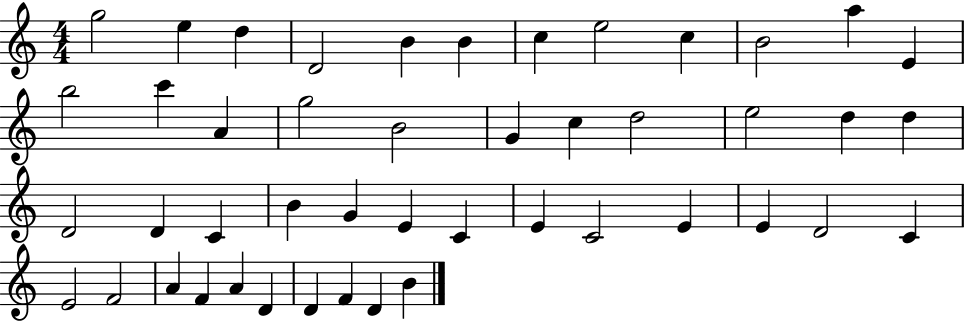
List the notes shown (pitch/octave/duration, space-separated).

G5/h E5/q D5/q D4/h B4/q B4/q C5/q E5/h C5/q B4/h A5/q E4/q B5/h C6/q A4/q G5/h B4/h G4/q C5/q D5/h E5/h D5/q D5/q D4/h D4/q C4/q B4/q G4/q E4/q C4/q E4/q C4/h E4/q E4/q D4/h C4/q E4/h F4/h A4/q F4/q A4/q D4/q D4/q F4/q D4/q B4/q